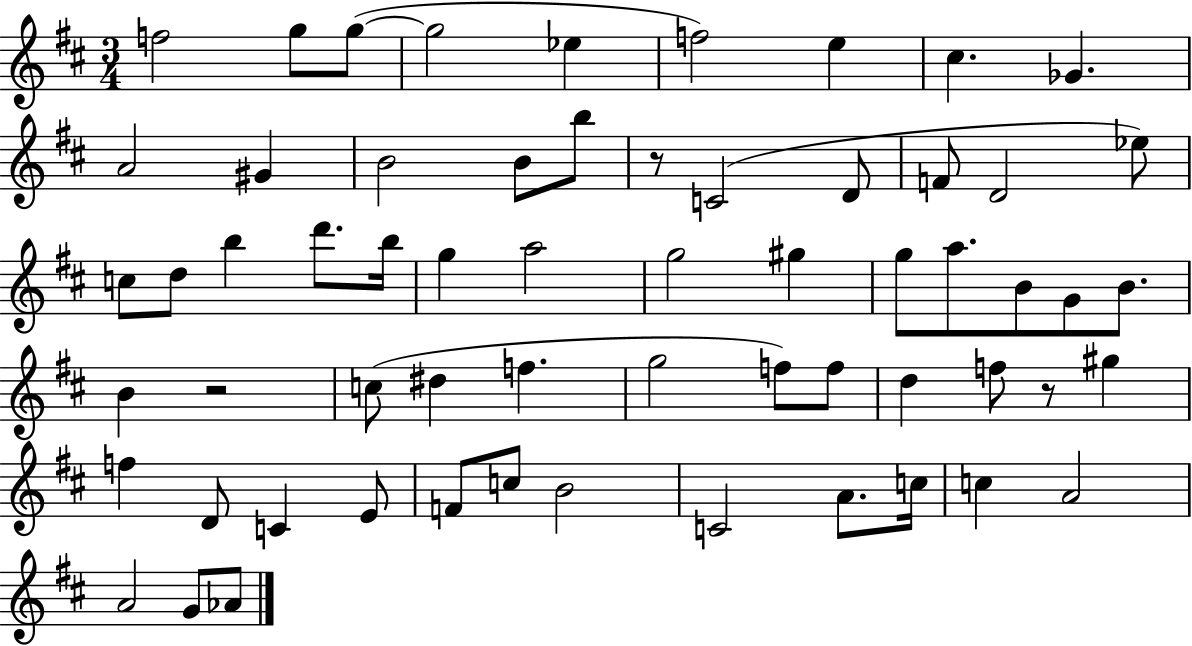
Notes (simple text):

F5/h G5/e G5/e G5/h Eb5/q F5/h E5/q C#5/q. Gb4/q. A4/h G#4/q B4/h B4/e B5/e R/e C4/h D4/e F4/e D4/h Eb5/e C5/e D5/e B5/q D6/e. B5/s G5/q A5/h G5/h G#5/q G5/e A5/e. B4/e G4/e B4/e. B4/q R/h C5/e D#5/q F5/q. G5/h F5/e F5/e D5/q F5/e R/e G#5/q F5/q D4/e C4/q E4/e F4/e C5/e B4/h C4/h A4/e. C5/s C5/q A4/h A4/h G4/e Ab4/e